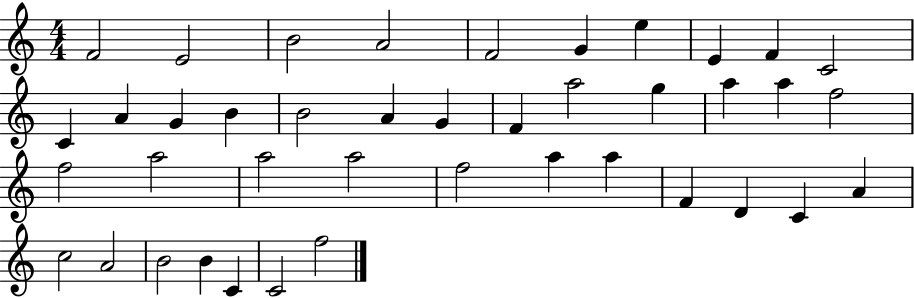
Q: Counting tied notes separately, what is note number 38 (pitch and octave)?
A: B4